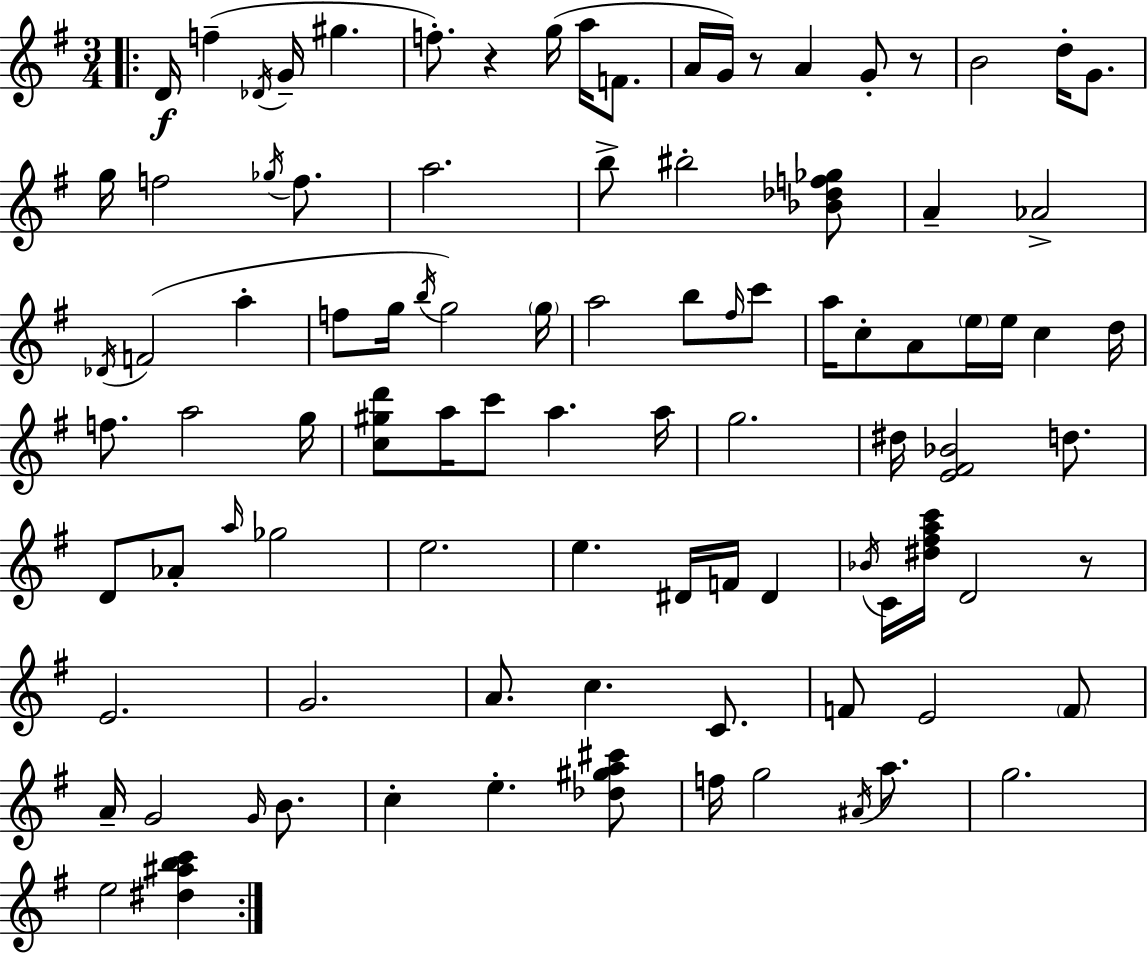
{
  \clef treble
  \numericTimeSignature
  \time 3/4
  \key g \major
  \repeat volta 2 { \bar ".|:" d'16\f f''4--( \acciaccatura { des'16 } g'16-- gis''4. | f''8.-.) r4 g''16( a''16 f'8. | a'16 g'16) r8 a'4 g'8-. r8 | b'2 d''16-. g'8. | \break g''16 f''2 \acciaccatura { ges''16 } f''8. | a''2. | b''8-> bis''2-. <bes' des'' f'' ges''>8 | a'4-- aes'2-> | \break \acciaccatura { des'16 }( f'2 a''4-. | f''8 g''16 \acciaccatura { b''16 }) g''2 \parenthesize g''16 | a''2 b''8 \grace { fis''16 } c'''8 | a''16 c''8-. a'8 \parenthesize e''16 e''16 c''4 d''16 | \break f''8. a''2 g''16 | <c'' gis'' d'''>8 a''16 c'''8 a''4. a''16 | g''2. | dis''16 <e' fis' bes'>2 d''8. | \break d'8 aes'8-. \grace { a''16 } ges''2 | e''2. | e''4. dis'16 f'16 dis'4 | \acciaccatura { bes'16 } c'16 <dis'' fis'' a'' c'''>16 d'2 r8 | \break e'2. | g'2. | a'8. c''4. c'8. | f'8 e'2 \parenthesize f'8 | \break a'16-- g'2 \grace { g'16 } b'8. | c''4-. e''4.-. <des'' gis'' a'' cis'''>8 | f''16 g''2 \acciaccatura { ais'16 } a''8. | g''2. | \break e''2 <dis'' ais'' b'' c'''>4 | }
}